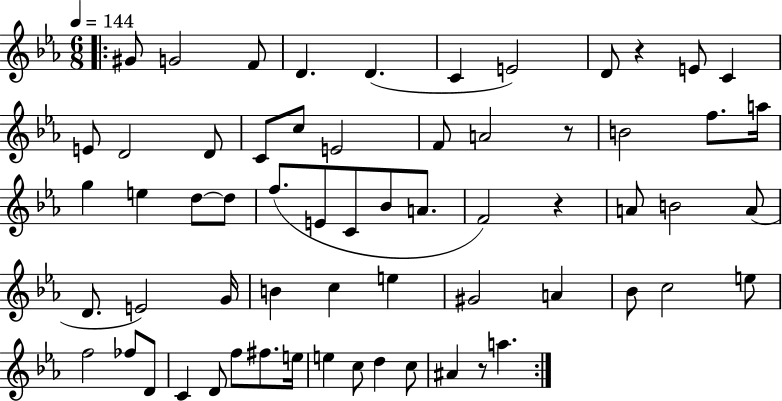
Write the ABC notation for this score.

X:1
T:
M:6/8
L:1/8
Q:1/4=144
K:Eb
|: ^G =G4 F | D3 (D3 | C2 =E4) | D z2 =E C2 |
=E D4 D | C c =E4 | F =A4 z | =B4 f3/2 =a/2 |
g2 =e2 d- d | (f3/2 =E C B =A3/2 | F4) z2 | =A =B4 (=A |
D3/2 =E4) G/2 | =B2 c2 =e2 | ^G4 =A2 | B c4 =e |
f4 _f D | C2 D f ^f3/2 =e/2 | =e2 c d2 c | ^A2 z =a3 :|